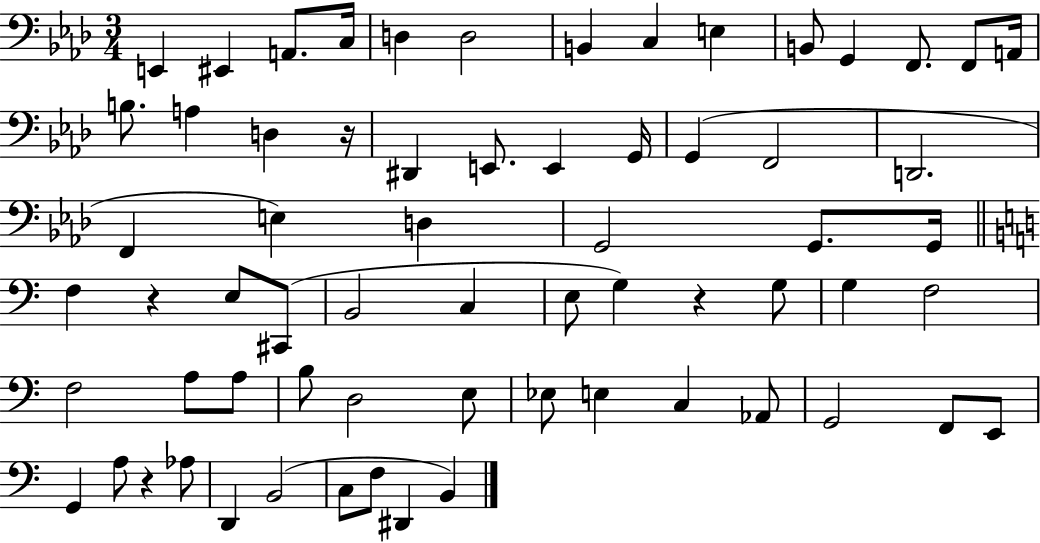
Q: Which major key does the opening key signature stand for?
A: Ab major